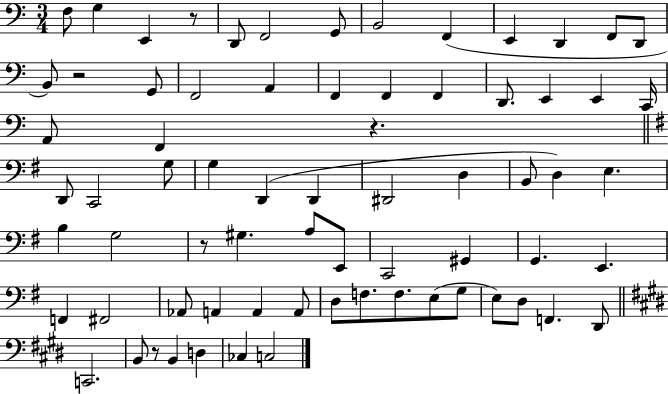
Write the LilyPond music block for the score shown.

{
  \clef bass
  \numericTimeSignature
  \time 3/4
  \key c \major
  f8 g4 e,4 r8 | d,8 f,2 g,8 | b,2 f,4( | e,4 d,4 f,8 d,8 | \break b,8) r2 g,8 | f,2 a,4 | f,4 f,4 f,4 | d,8. e,4 e,4 c,16 | \break a,8 f,4 r4. | \bar "||" \break \key g \major d,8 c,2 g8 | g4 d,4( d,4 | dis,2 d4 | b,8 d4) e4. | \break b4 g2 | r8 gis4. a8 e,8 | c,2 gis,4 | g,4. e,4. | \break f,4 fis,2 | aes,8 a,4 a,4 a,8 | d8 f8. f8. e8( g8 | e8) d8 f,4. d,8 | \break \bar "||" \break \key e \major c,2. | b,8 r8 b,4 d4 | ces4 c2 | \bar "|."
}